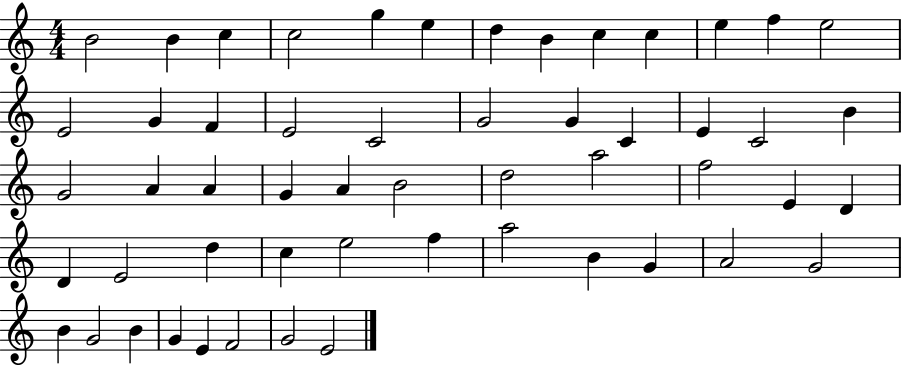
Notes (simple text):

B4/h B4/q C5/q C5/h G5/q E5/q D5/q B4/q C5/q C5/q E5/q F5/q E5/h E4/h G4/q F4/q E4/h C4/h G4/h G4/q C4/q E4/q C4/h B4/q G4/h A4/q A4/q G4/q A4/q B4/h D5/h A5/h F5/h E4/q D4/q D4/q E4/h D5/q C5/q E5/h F5/q A5/h B4/q G4/q A4/h G4/h B4/q G4/h B4/q G4/q E4/q F4/h G4/h E4/h